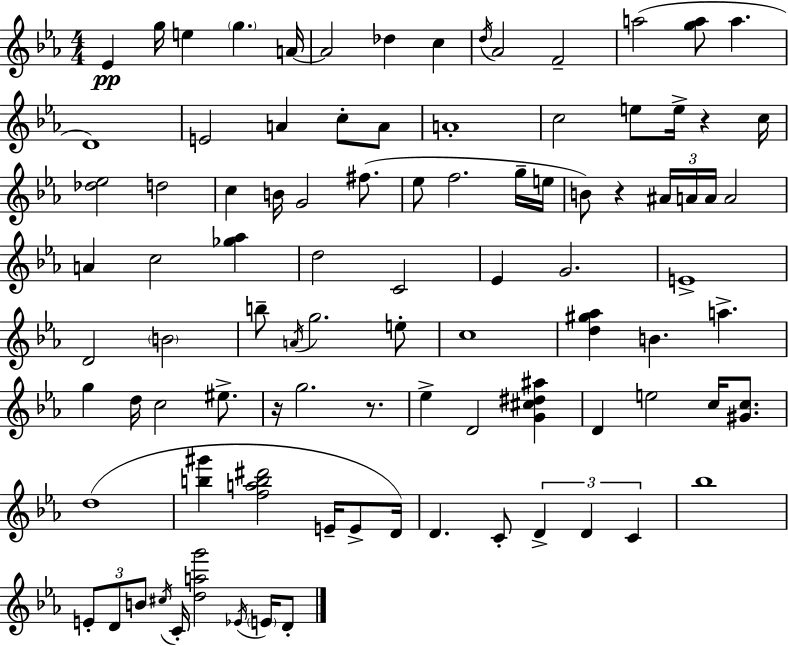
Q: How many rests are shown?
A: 4